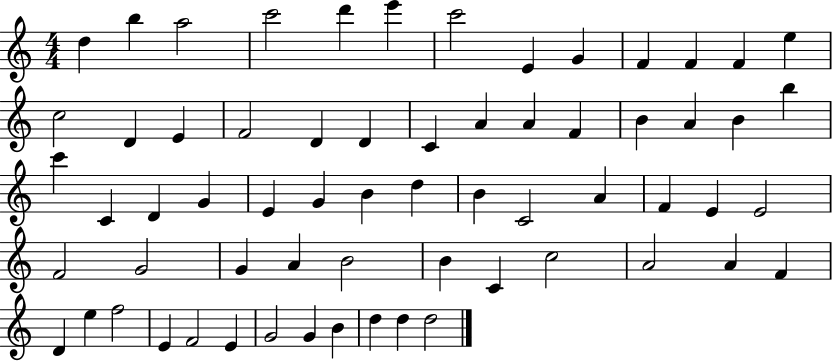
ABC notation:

X:1
T:
M:4/4
L:1/8
K:C
d2 b2 a4 | c'4 d'2 e'2 | c'4 E2 G2 | F2 F2 F2 e2 |
c4 D2 E2 | F4 D2 D2 | C2 A2 A2 F2 | B2 A2 B2 b2 |
c'2 C2 D2 G2 | E2 G2 B2 d2 | B2 C4 A2 | F2 E2 E4 |
F4 G4 | G2 A2 B4 | B2 C2 c4 | A4 A2 F2 |
D2 e2 f4 | E2 F4 E2 | G4 G2 B2 | d2 d2 d4 |]